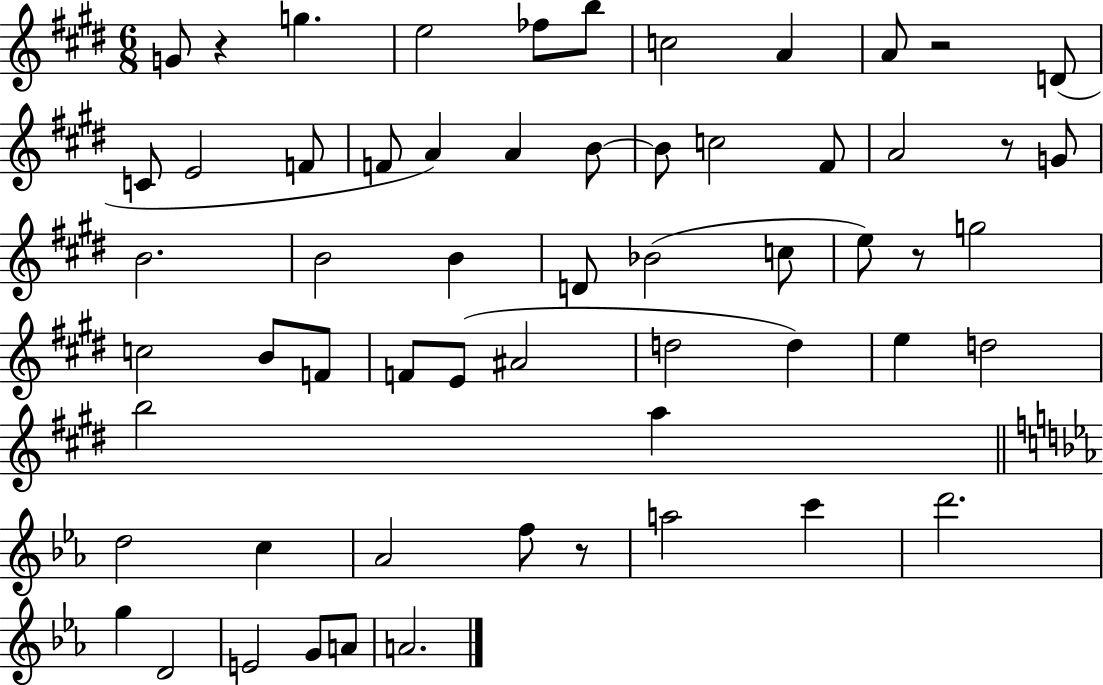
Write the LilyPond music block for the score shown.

{
  \clef treble
  \numericTimeSignature
  \time 6/8
  \key e \major
  g'8 r4 g''4. | e''2 fes''8 b''8 | c''2 a'4 | a'8 r2 d'8( | \break c'8 e'2 f'8 | f'8 a'4) a'4 b'8~ | b'8 c''2 fis'8 | a'2 r8 g'8 | \break b'2. | b'2 b'4 | d'8 bes'2( c''8 | e''8) r8 g''2 | \break c''2 b'8 f'8 | f'8 e'8( ais'2 | d''2 d''4) | e''4 d''2 | \break b''2 a''4 | \bar "||" \break \key c \minor d''2 c''4 | aes'2 f''8 r8 | a''2 c'''4 | d'''2. | \break g''4 d'2 | e'2 g'8 a'8 | a'2. | \bar "|."
}